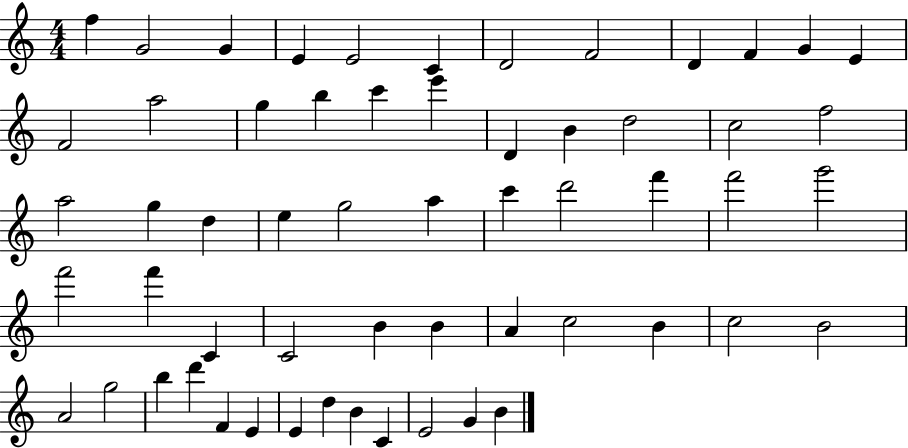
{
  \clef treble
  \numericTimeSignature
  \time 4/4
  \key c \major
  f''4 g'2 g'4 | e'4 e'2 c'4 | d'2 f'2 | d'4 f'4 g'4 e'4 | \break f'2 a''2 | g''4 b''4 c'''4 e'''4 | d'4 b'4 d''2 | c''2 f''2 | \break a''2 g''4 d''4 | e''4 g''2 a''4 | c'''4 d'''2 f'''4 | f'''2 g'''2 | \break f'''2 f'''4 c'4 | c'2 b'4 b'4 | a'4 c''2 b'4 | c''2 b'2 | \break a'2 g''2 | b''4 d'''4 f'4 e'4 | e'4 d''4 b'4 c'4 | e'2 g'4 b'4 | \break \bar "|."
}